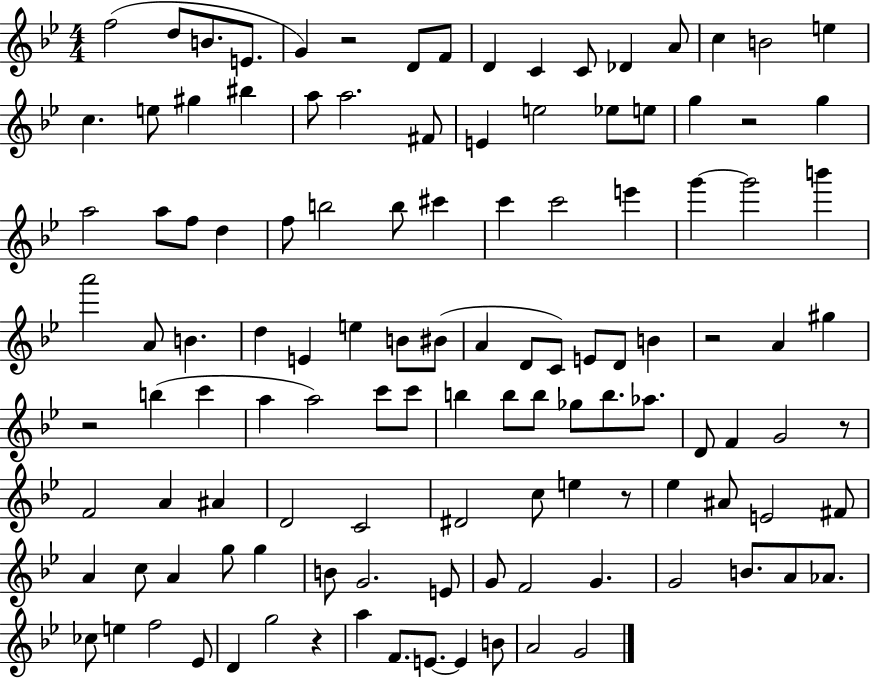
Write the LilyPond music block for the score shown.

{
  \clef treble
  \numericTimeSignature
  \time 4/4
  \key bes \major
  f''2( d''8 b'8. e'8. | g'4) r2 d'8 f'8 | d'4 c'4 c'8 des'4 a'8 | c''4 b'2 e''4 | \break c''4. e''8 gis''4 bis''4 | a''8 a''2. fis'8 | e'4 e''2 ees''8 e''8 | g''4 r2 g''4 | \break a''2 a''8 f''8 d''4 | f''8 b''2 b''8 cis'''4 | c'''4 c'''2 e'''4 | g'''4~ g'''2 b'''4 | \break a'''2 a'8 b'4. | d''4 e'4 e''4 b'8 bis'8( | a'4 d'8 c'8) e'8 d'8 b'4 | r2 a'4 gis''4 | \break r2 b''4( c'''4 | a''4 a''2) c'''8 c'''8 | b''4 b''8 b''8 ges''8 b''8. aes''8. | d'8 f'4 g'2 r8 | \break f'2 a'4 ais'4 | d'2 c'2 | dis'2 c''8 e''4 r8 | ees''4 ais'8 e'2 fis'8 | \break a'4 c''8 a'4 g''8 g''4 | b'8 g'2. e'8 | g'8 f'2 g'4. | g'2 b'8. a'8 aes'8. | \break ces''8 e''4 f''2 ees'8 | d'4 g''2 r4 | a''4 f'8. e'8.~ e'4 b'8 | a'2 g'2 | \break \bar "|."
}